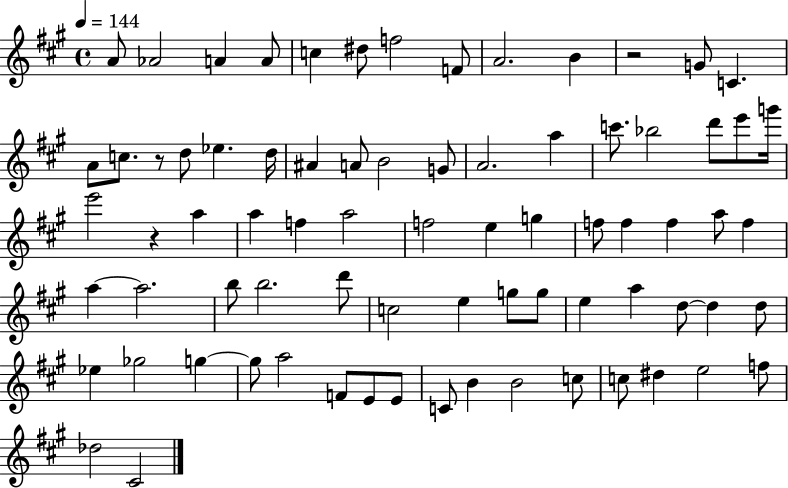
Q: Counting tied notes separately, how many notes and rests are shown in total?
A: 76